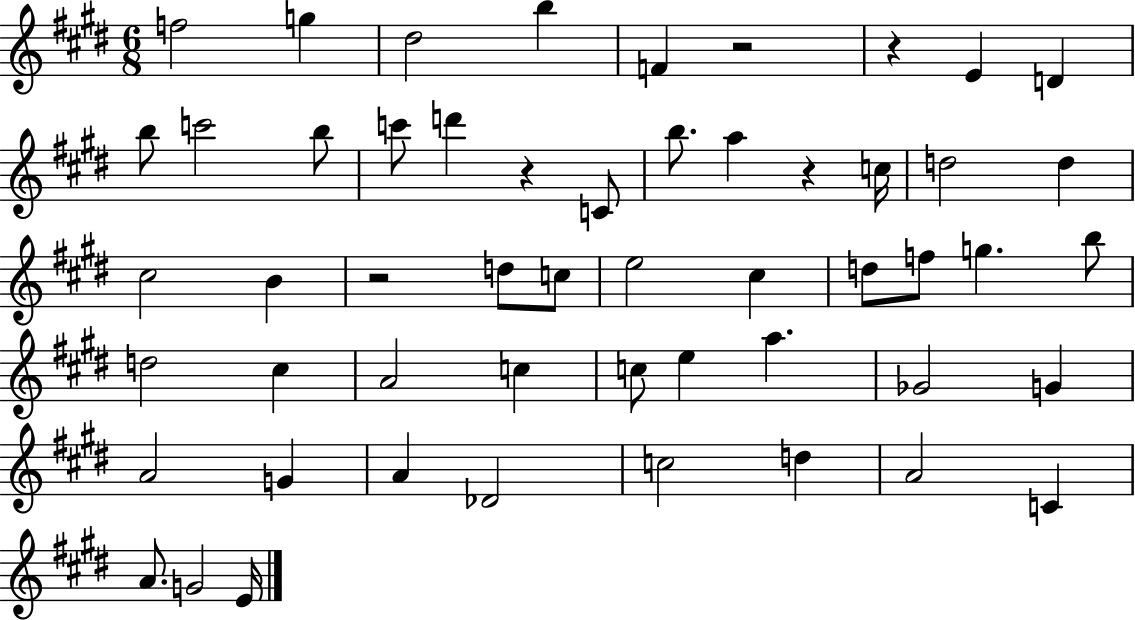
F5/h G5/q D#5/h B5/q F4/q R/h R/q E4/q D4/q B5/e C6/h B5/e C6/e D6/q R/q C4/e B5/e. A5/q R/q C5/s D5/h D5/q C#5/h B4/q R/h D5/e C5/e E5/h C#5/q D5/e F5/e G5/q. B5/e D5/h C#5/q A4/h C5/q C5/e E5/q A5/q. Gb4/h G4/q A4/h G4/q A4/q Db4/h C5/h D5/q A4/h C4/q A4/e. G4/h E4/s